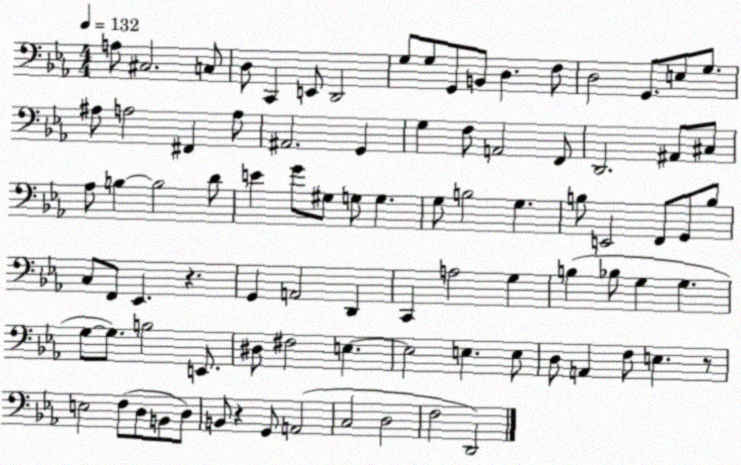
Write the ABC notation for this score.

X:1
T:
M:4/4
L:1/8
Q:1/4=132
K:Eb clef=bass
=A, ^C,6 =C, | D, C,,2 =E,, D,,4 | G, G, G,, =B,, D,3 F, | D,4 G,,3/2 =E, G,3/2 |
^A, =A,4 ^F,,2 =A, | ^A,,6 G,,2 | G,2 F, =A,,4 F,, | D,,6 ^A,, ^C, |
A, =B,2- =B,4 D | =E2 G ^G, =G, =G,3 | G, =B,4 G,3 | =B, =E,,4 F,, G,, =B, |
C, F,, E,,3 z3 | G,,2 =A,,4 D,,2 | C,,2 =A,4 G,2 | (=B,2 _B, G,2 G,3 |
G,- G,3/2) =B,4 =E,,3/2 | ^D, ^F,4 =E,3- | =E,4 =E,3 =E, | D, =A,,2 F, =E,3 z |
=E,4 (F, D, =B,, D,) | =B,, z2 G,, (=A,,4 | C,4 D,4 | F,4 D,,4) |]